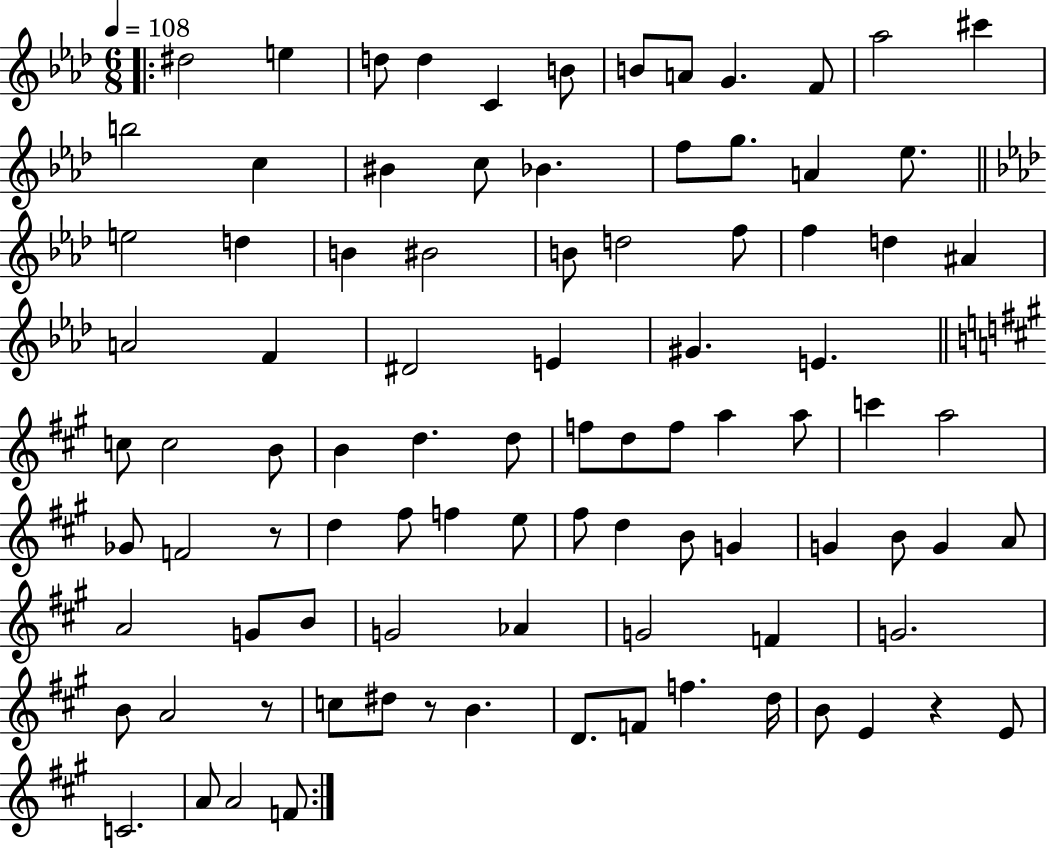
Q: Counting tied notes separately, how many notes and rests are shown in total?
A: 92